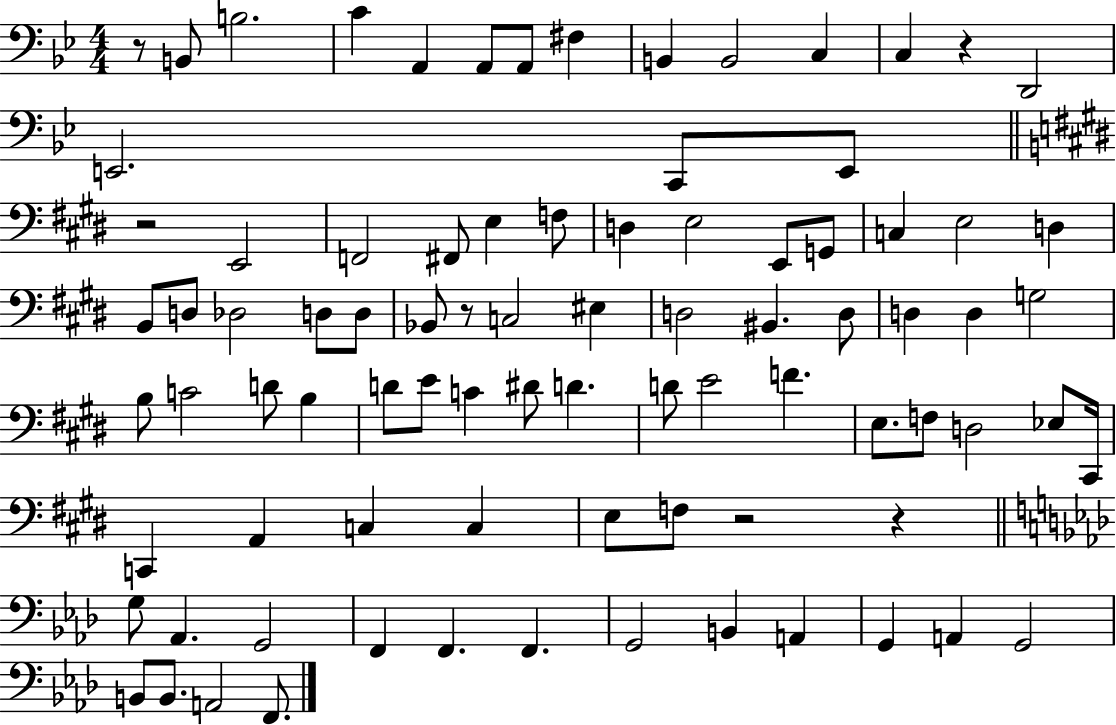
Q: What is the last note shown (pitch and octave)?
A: F2